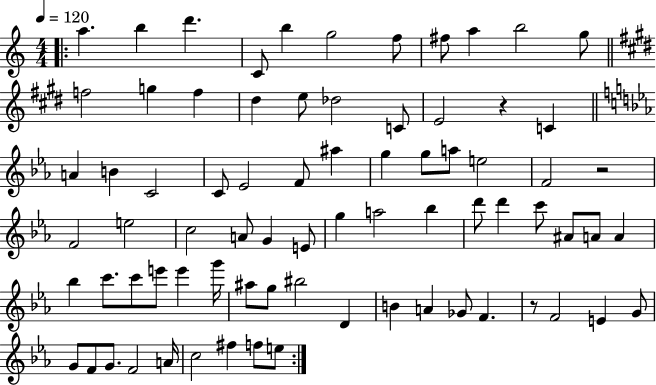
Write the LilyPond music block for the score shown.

{
  \clef treble
  \numericTimeSignature
  \time 4/4
  \key c \major
  \tempo 4 = 120
  \repeat volta 2 { \bar ".|:" a''4. b''4 d'''4. | c'8 b''4 g''2 f''8 | fis''8 a''4 b''2 g''8 | \bar "||" \break \key e \major f''2 g''4 f''4 | dis''4 e''8 des''2 c'8 | e'2 r4 c'4 | \bar "||" \break \key ees \major a'4 b'4 c'2 | c'8 ees'2 f'8 ais''4 | g''4 g''8 a''8 e''2 | f'2 r2 | \break f'2 e''2 | c''2 a'8 g'4 e'8 | g''4 a''2 bes''4 | d'''8 d'''4 c'''8 ais'8 a'8 a'4 | \break bes''4 c'''8. c'''8 e'''8 e'''4 g'''16 | ais''8 g''8 bis''2 d'4 | b'4 a'4 ges'8 f'4. | r8 f'2 e'4 g'8 | \break g'8 f'8 g'8. f'2 a'16 | c''2 fis''4 f''8 e''8 | }
}